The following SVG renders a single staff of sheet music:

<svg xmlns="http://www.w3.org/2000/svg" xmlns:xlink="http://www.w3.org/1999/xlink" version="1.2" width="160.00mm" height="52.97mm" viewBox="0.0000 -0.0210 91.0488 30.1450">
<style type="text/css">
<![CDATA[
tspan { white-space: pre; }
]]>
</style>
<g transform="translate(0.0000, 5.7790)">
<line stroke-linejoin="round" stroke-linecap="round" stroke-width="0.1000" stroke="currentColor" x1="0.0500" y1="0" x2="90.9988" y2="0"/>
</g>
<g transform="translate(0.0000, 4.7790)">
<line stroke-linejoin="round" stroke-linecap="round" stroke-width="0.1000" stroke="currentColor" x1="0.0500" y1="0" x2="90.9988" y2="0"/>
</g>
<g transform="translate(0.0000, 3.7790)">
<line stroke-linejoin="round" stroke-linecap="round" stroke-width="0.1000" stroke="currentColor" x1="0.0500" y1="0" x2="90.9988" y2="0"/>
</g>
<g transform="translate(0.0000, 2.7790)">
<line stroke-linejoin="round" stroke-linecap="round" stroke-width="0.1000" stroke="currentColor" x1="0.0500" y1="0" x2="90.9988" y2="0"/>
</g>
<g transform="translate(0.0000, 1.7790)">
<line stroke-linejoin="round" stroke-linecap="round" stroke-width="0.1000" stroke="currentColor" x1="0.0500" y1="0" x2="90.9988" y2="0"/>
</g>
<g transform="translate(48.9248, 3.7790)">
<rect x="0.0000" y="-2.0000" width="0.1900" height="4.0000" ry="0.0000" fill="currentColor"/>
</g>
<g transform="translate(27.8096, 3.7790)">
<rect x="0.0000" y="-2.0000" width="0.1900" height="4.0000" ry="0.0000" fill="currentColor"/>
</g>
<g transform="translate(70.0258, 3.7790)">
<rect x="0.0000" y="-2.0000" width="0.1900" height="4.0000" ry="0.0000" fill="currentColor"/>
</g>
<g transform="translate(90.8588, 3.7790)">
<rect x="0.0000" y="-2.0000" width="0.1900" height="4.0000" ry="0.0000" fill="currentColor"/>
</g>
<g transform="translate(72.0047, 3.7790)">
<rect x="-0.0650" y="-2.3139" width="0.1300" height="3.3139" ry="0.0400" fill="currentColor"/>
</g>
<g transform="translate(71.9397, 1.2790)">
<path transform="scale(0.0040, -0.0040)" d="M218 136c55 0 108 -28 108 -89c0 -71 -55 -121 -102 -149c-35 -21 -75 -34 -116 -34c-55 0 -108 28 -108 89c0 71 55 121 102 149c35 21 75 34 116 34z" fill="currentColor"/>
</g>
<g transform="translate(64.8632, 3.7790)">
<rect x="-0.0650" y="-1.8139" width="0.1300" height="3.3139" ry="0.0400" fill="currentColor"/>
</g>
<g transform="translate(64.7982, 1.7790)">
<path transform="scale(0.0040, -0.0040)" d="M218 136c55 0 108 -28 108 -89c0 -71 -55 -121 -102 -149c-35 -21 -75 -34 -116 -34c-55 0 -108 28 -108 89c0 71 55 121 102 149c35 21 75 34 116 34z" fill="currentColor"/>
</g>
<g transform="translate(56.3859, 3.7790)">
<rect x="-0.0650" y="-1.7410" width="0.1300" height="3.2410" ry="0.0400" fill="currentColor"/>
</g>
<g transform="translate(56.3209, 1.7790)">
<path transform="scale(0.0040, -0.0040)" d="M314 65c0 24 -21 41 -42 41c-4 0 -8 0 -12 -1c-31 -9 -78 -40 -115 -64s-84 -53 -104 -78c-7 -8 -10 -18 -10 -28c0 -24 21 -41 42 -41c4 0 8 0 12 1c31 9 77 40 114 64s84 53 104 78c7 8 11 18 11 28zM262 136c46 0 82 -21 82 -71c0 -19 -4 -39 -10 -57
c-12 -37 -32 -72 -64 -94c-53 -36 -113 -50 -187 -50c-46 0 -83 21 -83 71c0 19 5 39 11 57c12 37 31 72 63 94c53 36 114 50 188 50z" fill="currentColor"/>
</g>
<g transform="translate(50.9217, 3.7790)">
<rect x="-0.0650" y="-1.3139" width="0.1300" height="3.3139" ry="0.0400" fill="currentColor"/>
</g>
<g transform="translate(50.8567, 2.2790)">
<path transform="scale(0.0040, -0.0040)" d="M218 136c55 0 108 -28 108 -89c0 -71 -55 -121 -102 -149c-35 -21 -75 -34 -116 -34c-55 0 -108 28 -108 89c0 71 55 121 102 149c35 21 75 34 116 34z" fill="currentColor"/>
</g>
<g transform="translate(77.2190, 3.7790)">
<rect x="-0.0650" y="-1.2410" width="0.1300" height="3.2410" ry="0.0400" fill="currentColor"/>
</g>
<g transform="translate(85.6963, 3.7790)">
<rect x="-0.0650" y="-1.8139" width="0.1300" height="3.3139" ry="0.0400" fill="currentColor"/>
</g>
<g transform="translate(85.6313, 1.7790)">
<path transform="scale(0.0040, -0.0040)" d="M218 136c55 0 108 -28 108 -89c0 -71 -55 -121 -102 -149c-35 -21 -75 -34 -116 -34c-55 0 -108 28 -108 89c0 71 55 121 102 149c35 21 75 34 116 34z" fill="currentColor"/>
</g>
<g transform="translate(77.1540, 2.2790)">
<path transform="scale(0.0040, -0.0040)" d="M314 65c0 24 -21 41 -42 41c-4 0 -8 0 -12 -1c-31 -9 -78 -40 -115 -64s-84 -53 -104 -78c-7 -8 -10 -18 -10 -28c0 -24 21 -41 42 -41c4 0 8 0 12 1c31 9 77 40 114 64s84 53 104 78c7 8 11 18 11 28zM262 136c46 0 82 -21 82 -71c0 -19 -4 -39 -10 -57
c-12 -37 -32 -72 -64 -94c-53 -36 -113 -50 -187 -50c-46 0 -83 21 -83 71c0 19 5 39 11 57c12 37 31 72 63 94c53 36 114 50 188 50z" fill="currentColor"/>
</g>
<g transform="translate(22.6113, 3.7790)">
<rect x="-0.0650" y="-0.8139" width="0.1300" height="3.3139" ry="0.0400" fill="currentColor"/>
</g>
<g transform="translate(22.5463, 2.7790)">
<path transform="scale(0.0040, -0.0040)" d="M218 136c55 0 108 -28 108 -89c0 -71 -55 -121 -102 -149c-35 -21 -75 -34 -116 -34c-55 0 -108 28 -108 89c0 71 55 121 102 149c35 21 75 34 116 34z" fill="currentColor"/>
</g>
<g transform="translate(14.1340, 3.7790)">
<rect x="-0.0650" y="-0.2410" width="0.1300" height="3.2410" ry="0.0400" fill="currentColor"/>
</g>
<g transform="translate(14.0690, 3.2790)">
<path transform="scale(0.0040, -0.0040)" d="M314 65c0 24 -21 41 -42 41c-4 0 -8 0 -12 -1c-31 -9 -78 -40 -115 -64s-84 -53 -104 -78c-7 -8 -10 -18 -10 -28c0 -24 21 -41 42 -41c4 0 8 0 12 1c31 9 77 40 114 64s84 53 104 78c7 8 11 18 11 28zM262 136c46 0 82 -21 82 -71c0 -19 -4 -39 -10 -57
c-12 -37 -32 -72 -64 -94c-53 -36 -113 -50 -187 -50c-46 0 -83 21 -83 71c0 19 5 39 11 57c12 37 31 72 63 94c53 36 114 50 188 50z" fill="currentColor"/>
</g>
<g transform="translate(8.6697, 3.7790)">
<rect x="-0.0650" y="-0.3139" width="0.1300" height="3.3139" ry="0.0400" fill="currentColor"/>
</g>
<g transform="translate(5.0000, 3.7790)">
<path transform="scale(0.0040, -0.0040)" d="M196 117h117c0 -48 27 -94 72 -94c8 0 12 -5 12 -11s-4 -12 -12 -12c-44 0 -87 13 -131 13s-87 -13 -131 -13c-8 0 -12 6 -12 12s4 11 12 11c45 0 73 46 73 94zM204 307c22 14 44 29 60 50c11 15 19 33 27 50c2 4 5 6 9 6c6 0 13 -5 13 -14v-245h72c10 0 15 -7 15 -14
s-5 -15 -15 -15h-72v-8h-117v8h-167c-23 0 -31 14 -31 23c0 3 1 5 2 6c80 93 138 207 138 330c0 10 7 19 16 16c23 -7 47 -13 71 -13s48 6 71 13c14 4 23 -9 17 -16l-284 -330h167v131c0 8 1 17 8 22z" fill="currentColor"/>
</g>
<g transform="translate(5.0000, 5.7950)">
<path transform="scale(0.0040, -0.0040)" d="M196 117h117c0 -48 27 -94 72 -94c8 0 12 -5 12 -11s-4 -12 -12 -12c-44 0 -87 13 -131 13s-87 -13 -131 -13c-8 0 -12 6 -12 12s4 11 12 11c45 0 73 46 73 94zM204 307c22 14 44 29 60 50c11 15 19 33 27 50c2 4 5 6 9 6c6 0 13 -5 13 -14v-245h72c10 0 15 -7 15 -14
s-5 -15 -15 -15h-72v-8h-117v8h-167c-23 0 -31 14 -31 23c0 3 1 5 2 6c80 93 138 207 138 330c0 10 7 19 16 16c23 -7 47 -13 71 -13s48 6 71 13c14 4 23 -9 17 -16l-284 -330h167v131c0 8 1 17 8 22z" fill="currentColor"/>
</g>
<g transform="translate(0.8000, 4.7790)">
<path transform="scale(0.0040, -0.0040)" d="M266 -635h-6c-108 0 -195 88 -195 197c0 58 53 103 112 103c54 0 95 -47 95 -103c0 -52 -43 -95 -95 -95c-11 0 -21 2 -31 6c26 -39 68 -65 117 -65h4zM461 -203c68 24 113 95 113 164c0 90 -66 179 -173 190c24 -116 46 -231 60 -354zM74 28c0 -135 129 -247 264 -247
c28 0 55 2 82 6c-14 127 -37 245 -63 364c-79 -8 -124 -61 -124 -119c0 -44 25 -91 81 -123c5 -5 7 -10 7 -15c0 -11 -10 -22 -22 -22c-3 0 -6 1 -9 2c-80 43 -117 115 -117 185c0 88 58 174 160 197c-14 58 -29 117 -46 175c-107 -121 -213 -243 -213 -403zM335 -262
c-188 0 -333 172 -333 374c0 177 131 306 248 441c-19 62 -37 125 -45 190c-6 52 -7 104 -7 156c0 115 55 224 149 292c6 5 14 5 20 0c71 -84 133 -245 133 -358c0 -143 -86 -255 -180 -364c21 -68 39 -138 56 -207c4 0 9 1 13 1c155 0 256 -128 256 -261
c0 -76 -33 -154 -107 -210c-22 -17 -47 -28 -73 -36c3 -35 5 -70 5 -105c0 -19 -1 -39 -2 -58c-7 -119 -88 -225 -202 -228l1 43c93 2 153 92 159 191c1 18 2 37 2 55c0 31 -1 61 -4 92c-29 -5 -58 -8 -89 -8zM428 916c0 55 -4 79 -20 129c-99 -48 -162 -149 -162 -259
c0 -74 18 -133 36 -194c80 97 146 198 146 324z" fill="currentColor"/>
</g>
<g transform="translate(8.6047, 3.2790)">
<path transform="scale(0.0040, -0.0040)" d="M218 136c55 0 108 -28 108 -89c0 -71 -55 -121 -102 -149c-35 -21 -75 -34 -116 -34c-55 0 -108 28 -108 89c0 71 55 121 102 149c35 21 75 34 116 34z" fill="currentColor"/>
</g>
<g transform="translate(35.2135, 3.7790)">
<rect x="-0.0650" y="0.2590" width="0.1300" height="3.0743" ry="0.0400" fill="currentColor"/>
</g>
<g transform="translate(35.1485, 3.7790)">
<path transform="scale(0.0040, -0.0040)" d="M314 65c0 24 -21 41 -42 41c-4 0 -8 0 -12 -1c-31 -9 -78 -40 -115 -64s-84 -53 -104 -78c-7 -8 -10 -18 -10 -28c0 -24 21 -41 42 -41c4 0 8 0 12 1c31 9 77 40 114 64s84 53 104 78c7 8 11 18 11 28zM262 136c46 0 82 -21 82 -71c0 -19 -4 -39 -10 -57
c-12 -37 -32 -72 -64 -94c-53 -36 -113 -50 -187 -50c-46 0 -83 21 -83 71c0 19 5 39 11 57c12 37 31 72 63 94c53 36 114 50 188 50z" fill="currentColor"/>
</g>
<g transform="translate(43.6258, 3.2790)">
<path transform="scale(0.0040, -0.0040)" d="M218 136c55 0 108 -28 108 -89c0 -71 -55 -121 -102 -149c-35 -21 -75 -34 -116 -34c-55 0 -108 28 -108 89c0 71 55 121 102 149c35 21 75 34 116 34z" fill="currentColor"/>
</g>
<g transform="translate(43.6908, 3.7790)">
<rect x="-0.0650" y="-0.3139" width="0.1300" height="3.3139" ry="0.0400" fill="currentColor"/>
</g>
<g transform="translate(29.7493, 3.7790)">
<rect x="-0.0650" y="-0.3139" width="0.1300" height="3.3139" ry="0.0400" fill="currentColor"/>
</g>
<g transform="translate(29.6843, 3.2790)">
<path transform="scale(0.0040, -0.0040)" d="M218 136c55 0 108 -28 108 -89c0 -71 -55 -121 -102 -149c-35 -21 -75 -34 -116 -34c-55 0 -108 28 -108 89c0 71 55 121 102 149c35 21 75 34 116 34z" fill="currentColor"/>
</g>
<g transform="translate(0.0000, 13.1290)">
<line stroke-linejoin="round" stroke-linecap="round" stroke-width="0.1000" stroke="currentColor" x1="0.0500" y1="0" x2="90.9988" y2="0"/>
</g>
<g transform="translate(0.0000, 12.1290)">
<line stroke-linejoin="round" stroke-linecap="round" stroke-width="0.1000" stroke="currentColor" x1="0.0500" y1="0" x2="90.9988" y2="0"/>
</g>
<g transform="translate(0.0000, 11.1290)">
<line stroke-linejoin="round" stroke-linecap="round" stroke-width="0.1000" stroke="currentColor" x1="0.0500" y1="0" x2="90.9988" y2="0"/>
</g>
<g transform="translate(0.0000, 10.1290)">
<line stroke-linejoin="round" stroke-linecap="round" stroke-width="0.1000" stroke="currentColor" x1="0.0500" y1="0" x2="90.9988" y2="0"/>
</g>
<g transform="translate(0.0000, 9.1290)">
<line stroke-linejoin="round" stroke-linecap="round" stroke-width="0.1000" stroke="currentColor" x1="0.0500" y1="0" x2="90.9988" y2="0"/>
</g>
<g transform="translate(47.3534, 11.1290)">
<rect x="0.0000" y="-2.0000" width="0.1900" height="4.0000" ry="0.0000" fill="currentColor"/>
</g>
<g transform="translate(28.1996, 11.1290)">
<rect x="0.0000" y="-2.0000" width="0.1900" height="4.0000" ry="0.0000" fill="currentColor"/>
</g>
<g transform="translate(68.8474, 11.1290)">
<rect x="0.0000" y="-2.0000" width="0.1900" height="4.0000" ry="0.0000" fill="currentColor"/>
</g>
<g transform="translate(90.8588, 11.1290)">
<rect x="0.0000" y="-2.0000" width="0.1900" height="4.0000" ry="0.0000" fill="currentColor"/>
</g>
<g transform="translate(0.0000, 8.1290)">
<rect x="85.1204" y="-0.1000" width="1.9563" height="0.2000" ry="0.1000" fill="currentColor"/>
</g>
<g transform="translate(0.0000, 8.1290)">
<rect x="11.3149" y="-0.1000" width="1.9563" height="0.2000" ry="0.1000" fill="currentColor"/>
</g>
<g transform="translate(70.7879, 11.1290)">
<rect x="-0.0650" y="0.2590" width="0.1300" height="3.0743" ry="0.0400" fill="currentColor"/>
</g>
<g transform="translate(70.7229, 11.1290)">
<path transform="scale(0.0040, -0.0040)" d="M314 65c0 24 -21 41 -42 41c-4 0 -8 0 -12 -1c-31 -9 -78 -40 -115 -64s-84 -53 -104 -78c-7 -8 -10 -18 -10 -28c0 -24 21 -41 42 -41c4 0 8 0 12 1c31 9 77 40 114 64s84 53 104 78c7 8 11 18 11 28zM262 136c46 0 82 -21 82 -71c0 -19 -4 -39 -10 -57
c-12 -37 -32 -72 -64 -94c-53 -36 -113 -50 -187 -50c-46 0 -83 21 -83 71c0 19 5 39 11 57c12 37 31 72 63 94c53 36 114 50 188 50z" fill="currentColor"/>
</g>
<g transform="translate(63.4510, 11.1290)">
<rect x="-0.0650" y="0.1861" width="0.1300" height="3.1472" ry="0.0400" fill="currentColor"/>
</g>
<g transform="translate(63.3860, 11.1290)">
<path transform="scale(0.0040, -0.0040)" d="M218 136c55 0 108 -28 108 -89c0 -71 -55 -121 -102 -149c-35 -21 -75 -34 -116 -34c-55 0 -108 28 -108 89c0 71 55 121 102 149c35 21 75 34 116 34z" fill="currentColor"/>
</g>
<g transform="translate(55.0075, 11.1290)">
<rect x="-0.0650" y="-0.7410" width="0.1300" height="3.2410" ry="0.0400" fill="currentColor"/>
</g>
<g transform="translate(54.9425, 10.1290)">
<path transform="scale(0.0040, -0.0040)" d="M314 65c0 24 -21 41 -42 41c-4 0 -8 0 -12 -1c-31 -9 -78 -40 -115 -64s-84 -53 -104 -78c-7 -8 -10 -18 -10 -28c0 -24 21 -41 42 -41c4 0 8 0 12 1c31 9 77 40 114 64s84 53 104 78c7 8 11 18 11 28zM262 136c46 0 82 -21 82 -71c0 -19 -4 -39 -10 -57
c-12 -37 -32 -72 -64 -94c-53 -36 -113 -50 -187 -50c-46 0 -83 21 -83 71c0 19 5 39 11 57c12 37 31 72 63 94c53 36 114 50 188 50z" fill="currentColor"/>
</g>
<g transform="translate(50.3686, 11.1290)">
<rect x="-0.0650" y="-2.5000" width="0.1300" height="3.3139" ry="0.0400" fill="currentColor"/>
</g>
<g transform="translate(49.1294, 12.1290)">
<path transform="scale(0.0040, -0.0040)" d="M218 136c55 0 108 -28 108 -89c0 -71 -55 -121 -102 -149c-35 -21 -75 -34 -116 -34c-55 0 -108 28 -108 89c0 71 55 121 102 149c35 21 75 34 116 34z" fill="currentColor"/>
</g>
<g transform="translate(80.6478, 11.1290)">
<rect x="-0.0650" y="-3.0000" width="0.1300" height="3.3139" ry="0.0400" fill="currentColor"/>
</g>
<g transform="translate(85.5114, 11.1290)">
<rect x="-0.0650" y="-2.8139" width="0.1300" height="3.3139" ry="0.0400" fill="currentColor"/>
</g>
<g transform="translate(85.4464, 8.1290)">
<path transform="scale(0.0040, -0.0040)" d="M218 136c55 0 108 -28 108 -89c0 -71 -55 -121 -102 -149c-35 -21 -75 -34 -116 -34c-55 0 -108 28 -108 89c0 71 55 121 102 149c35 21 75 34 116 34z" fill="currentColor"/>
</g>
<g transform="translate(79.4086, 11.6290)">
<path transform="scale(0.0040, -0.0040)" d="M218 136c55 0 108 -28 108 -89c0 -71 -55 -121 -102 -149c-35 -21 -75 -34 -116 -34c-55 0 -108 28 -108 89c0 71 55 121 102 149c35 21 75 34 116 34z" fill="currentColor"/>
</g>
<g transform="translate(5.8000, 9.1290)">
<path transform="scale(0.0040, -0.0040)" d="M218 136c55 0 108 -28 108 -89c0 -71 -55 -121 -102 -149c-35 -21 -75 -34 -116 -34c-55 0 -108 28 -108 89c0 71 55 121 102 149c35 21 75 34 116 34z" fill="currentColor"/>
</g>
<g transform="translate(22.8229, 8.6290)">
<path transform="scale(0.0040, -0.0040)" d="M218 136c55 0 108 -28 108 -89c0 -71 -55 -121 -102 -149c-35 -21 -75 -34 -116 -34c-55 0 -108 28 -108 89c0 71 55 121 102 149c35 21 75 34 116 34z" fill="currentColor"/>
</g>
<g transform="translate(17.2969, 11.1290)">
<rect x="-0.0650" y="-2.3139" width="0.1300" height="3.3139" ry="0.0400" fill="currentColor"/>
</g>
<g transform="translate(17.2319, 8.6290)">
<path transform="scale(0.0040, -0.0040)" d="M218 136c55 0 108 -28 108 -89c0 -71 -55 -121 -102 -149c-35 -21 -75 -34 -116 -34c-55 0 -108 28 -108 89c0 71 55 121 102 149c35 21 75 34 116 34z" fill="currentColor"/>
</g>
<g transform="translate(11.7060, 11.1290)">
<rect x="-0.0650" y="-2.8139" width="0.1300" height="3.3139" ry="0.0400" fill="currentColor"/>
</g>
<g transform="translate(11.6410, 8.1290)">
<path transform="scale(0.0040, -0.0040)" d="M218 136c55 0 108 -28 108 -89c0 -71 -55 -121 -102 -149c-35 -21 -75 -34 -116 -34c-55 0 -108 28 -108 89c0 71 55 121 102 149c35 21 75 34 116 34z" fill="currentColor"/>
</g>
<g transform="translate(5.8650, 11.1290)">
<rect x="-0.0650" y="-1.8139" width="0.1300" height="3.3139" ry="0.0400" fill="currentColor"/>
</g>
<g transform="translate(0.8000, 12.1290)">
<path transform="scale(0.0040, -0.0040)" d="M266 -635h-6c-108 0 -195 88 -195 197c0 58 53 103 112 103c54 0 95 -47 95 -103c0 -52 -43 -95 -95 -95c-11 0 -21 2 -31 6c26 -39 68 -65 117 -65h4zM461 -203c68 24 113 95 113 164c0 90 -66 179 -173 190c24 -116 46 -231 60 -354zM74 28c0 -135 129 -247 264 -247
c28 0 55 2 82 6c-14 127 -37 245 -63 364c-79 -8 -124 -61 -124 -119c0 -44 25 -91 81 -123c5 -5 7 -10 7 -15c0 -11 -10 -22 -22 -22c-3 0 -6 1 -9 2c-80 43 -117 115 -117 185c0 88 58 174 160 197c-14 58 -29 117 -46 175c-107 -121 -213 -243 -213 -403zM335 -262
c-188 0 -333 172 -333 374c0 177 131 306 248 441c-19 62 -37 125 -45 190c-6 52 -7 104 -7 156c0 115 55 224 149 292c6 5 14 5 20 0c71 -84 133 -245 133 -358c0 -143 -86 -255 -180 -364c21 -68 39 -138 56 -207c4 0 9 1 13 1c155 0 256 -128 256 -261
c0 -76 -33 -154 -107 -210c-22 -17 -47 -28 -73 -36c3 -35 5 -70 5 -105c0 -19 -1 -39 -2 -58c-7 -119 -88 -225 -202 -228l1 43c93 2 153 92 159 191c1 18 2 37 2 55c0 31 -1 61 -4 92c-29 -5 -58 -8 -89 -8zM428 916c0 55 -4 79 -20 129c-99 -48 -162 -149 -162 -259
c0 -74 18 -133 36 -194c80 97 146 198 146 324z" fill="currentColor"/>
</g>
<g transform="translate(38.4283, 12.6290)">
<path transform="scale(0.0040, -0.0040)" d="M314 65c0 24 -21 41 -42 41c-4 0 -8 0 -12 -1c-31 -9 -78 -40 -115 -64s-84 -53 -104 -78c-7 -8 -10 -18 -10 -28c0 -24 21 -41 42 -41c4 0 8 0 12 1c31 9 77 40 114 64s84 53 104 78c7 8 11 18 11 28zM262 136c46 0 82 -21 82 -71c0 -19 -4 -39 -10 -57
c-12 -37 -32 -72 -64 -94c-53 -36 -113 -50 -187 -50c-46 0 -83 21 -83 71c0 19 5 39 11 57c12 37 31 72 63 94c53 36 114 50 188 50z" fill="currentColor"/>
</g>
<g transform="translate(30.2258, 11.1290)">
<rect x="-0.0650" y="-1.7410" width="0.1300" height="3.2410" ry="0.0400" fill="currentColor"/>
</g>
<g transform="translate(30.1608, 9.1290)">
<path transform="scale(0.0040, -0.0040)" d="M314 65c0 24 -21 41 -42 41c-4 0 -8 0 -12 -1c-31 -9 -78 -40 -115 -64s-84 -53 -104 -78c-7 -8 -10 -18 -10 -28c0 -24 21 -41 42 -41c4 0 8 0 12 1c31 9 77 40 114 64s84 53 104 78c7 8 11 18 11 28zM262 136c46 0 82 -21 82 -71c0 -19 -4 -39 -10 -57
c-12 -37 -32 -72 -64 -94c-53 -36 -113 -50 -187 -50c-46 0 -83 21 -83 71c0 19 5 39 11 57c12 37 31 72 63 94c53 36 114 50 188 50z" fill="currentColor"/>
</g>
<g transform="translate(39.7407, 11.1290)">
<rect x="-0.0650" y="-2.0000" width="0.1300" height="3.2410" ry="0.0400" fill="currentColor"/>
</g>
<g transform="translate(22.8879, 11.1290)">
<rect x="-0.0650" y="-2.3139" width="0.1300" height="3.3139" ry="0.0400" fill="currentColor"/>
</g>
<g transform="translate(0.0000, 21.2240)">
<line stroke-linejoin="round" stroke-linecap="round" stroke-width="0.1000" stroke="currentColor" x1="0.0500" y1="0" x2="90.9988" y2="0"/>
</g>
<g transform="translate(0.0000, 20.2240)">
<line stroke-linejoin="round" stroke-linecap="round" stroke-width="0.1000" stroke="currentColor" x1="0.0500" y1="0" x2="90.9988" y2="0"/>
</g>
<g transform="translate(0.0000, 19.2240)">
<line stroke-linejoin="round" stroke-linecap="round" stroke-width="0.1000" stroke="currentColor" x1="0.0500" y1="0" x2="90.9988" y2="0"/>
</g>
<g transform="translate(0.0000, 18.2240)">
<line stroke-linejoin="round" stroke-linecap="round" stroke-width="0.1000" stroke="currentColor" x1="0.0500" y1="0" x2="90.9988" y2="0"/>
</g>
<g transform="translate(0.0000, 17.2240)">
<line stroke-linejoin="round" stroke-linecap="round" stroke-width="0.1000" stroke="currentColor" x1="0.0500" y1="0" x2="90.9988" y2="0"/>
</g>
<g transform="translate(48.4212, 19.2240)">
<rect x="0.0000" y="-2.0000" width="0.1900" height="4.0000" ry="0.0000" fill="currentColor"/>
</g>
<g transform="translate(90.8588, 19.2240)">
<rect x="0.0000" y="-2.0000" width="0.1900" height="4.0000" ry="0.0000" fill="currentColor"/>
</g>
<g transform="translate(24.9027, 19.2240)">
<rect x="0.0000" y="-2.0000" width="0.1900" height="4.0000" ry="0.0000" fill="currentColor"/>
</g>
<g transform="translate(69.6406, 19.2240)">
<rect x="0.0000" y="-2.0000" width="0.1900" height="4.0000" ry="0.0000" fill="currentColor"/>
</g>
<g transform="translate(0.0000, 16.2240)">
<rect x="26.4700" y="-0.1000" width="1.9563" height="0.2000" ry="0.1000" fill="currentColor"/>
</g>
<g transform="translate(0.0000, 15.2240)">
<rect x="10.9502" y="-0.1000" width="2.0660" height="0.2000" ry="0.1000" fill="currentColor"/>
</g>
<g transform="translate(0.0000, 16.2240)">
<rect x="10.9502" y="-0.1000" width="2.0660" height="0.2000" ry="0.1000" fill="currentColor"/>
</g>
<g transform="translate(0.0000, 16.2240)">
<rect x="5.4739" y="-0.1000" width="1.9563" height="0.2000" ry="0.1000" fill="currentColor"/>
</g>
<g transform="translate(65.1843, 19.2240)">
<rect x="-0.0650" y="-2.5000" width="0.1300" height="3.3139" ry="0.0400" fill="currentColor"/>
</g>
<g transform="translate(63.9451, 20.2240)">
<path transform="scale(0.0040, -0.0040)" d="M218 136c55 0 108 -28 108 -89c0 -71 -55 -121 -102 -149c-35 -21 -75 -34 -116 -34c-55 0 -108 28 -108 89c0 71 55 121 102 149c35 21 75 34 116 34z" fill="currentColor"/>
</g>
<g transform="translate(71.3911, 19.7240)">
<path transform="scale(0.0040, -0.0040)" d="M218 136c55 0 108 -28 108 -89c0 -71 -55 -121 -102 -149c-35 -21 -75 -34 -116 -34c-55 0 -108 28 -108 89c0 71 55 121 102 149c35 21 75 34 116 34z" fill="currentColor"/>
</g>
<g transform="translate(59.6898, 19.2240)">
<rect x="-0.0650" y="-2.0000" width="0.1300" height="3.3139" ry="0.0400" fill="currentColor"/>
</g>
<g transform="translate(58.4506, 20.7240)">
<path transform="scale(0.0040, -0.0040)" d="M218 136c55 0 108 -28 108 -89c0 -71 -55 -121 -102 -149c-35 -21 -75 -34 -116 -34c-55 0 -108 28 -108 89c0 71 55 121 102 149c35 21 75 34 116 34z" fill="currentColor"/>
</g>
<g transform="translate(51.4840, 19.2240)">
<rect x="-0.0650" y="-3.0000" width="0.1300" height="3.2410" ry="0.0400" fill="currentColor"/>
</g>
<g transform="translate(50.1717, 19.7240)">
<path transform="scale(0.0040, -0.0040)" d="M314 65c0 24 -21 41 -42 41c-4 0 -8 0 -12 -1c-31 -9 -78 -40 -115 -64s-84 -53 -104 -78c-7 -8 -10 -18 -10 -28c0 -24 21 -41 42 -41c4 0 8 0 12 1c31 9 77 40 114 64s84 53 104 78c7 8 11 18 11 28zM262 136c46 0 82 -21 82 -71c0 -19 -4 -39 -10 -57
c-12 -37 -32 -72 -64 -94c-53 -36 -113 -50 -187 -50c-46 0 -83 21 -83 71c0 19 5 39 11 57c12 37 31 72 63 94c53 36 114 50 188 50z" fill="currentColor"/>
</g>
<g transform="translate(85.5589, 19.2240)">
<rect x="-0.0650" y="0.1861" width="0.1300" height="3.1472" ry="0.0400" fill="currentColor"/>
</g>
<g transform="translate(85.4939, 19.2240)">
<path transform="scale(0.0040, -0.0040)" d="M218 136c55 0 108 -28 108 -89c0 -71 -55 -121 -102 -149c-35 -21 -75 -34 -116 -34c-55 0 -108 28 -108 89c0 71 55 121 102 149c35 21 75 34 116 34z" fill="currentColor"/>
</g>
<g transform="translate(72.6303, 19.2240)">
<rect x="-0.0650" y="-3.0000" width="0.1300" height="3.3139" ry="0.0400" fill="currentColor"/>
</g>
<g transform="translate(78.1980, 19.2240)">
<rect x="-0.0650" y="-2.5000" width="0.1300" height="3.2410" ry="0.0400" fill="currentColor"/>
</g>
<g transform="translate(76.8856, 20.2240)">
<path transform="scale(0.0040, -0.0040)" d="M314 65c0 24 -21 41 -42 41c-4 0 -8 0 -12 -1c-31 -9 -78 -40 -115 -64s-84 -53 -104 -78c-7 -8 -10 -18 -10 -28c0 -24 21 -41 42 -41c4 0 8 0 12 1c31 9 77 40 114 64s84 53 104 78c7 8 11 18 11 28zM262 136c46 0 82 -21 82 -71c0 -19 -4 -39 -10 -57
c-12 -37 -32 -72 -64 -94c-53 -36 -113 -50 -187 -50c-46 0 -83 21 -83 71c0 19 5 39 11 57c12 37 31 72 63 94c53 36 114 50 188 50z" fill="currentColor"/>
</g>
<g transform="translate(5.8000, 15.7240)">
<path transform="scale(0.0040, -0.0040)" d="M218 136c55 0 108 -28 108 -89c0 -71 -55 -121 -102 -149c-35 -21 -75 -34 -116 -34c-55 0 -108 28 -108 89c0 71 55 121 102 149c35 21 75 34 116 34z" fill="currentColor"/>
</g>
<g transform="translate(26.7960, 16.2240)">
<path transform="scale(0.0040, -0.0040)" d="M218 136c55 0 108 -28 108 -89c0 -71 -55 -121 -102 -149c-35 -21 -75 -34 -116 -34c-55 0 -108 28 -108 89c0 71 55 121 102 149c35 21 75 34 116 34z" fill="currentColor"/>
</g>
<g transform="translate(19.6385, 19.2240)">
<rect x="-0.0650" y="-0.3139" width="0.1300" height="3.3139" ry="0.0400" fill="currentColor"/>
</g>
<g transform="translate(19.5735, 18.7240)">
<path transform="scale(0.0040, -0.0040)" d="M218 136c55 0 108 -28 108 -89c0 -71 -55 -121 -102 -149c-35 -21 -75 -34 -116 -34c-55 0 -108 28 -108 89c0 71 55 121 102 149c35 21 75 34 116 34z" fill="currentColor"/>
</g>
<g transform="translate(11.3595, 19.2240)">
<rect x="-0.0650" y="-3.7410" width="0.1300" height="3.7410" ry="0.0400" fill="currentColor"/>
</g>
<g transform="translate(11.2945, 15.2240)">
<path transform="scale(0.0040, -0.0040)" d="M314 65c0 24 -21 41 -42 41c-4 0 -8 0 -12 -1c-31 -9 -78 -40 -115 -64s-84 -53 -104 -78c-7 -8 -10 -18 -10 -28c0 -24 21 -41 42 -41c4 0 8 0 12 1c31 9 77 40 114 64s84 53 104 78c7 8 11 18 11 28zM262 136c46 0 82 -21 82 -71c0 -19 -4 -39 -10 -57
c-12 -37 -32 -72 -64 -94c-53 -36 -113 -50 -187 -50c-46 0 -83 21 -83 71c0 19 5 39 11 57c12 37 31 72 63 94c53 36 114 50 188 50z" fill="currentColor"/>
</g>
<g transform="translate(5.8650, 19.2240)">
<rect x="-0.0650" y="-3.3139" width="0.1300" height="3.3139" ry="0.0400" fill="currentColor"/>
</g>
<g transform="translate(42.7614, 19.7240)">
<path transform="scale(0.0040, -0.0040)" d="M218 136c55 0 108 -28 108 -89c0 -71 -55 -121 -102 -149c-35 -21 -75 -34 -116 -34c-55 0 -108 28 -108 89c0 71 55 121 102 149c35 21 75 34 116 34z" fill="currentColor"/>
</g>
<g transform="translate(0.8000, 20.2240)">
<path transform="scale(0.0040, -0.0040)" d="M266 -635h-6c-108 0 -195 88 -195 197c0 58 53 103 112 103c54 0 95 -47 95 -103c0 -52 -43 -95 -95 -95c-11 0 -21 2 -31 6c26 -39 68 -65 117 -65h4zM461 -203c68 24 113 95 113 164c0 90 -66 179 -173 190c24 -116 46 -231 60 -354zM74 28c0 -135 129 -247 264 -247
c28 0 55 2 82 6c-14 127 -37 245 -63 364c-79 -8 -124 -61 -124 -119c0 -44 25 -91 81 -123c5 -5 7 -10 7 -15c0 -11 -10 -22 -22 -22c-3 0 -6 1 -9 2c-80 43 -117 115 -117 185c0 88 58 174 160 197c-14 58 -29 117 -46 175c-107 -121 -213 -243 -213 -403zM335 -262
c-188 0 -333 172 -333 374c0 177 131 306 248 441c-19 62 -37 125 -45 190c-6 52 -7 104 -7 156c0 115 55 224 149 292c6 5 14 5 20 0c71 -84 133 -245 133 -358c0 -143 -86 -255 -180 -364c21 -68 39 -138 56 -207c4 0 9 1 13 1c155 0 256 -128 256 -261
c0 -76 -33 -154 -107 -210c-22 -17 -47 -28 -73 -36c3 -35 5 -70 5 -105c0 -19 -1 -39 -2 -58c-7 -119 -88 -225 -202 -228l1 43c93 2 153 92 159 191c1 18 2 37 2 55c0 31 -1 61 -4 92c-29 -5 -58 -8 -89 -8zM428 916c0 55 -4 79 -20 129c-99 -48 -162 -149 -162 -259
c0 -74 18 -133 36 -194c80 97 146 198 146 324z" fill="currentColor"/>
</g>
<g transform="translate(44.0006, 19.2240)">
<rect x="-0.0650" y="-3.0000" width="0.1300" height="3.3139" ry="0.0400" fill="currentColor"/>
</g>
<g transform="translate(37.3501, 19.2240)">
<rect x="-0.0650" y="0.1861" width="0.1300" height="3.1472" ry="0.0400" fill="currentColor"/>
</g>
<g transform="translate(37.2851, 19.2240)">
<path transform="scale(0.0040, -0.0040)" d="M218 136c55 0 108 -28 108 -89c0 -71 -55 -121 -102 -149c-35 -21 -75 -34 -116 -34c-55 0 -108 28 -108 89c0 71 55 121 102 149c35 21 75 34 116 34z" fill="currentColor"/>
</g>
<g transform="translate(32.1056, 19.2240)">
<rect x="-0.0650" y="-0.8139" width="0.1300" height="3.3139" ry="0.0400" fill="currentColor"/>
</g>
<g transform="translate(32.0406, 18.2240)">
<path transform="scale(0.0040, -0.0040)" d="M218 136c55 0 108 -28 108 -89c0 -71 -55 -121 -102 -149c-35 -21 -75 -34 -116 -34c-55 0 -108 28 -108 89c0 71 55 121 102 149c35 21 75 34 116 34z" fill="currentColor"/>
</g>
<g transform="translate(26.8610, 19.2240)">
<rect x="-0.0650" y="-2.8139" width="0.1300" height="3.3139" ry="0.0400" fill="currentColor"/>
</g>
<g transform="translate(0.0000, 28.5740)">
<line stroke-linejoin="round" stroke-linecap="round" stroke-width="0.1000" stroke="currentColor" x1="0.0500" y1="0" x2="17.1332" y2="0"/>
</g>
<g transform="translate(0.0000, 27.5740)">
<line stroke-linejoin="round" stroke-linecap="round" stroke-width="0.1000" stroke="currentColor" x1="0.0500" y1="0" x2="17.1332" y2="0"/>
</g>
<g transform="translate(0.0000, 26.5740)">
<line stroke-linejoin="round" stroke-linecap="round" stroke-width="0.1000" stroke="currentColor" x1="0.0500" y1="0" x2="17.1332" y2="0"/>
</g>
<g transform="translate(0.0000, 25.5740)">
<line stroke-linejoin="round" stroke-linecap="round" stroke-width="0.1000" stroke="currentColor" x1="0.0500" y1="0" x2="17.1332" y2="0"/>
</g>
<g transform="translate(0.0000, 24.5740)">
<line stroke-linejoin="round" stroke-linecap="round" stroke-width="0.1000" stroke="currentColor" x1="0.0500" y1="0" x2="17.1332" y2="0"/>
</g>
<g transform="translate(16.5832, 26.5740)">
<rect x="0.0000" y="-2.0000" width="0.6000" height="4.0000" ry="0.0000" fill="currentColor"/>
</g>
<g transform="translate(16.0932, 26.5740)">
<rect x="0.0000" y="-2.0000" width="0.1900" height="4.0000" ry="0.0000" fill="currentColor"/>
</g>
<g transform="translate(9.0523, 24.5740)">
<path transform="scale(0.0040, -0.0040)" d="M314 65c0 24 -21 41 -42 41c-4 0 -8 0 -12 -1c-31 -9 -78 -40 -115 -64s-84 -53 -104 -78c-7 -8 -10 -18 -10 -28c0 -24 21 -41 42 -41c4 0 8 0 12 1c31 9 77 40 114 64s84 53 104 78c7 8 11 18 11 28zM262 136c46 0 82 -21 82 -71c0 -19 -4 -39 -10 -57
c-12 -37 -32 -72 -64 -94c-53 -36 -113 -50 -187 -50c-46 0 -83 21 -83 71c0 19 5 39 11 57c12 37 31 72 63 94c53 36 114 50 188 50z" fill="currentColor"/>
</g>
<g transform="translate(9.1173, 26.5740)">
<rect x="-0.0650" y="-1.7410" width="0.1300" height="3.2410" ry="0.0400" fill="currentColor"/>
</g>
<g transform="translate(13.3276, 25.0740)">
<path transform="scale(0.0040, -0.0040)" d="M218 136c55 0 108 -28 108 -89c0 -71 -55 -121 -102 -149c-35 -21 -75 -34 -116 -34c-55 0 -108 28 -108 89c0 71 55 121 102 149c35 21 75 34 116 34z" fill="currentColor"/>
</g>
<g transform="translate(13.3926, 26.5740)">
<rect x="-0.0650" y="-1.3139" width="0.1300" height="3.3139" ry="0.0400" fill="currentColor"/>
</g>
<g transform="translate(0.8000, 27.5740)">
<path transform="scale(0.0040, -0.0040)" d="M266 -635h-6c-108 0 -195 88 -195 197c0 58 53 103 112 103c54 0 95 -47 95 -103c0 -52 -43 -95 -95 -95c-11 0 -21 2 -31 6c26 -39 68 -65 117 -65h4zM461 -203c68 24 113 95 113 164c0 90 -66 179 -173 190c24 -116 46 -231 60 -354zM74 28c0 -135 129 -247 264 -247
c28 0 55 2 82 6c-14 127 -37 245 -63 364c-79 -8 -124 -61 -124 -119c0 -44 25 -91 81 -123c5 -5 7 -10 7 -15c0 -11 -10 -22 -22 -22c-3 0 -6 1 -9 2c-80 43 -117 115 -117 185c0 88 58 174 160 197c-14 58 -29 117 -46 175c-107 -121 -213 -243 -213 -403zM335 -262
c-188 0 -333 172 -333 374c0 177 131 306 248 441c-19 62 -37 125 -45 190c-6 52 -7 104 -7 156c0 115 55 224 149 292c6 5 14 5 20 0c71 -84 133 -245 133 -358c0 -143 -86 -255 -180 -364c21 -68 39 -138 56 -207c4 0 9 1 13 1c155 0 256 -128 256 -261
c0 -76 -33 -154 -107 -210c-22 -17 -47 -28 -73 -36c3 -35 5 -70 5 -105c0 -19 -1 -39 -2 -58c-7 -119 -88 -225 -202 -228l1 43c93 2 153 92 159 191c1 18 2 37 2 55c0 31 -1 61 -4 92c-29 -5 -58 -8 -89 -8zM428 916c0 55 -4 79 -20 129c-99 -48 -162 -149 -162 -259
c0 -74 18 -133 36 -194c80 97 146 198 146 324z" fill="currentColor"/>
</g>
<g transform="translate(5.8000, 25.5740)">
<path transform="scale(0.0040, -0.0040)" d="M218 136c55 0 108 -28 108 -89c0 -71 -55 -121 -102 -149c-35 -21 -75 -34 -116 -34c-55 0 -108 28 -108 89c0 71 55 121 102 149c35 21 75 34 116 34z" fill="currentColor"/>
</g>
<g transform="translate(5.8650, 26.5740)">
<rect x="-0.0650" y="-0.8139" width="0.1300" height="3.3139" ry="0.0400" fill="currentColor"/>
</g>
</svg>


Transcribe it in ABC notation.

X:1
T:
M:4/4
L:1/8
K:C
c2 c4 d2 | c2 B4 c2 | e2 f4 f2 | g2 e4 f2 |
f2 a2 g2 g2 | f4 F4 | G2 d4 B2 | B4 A2 a2 |
b2 c'4 c2 | a2 d2 B2 A2 | A4 F2 G2 | A2 G4 B2 |
d2 f4 e2 |]